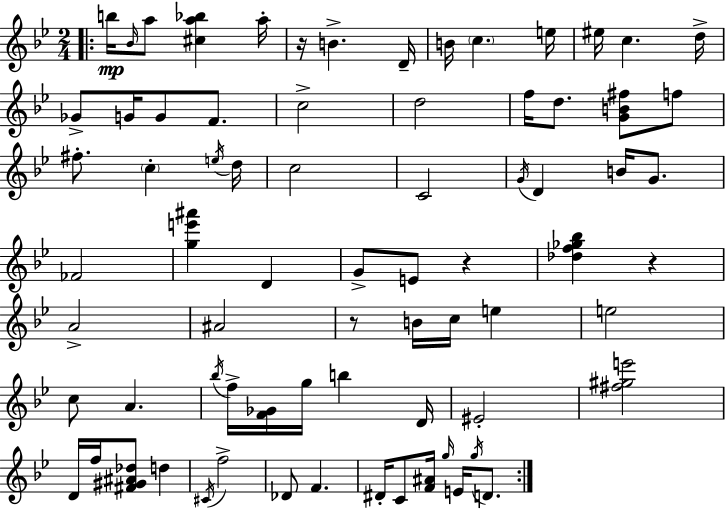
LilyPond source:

{
  \clef treble
  \numericTimeSignature
  \time 2/4
  \key g \minor
  \repeat volta 2 { \bar ".|:" b''16\mp \grace { bes'16 } a''8 <cis'' a'' bes''>4 a''16-. | r16 b'4.-> d'16-- | b'16 \parenthesize c''4. e''16 | eis''16 c''4. d''16-> | \break ges'8-> g'16 g'8 f'8. | c''2-> | d''2 | f''16 d''8. <g' b' fis''>8 f''8 | \break fis''8.-. \parenthesize c''4-. \acciaccatura { e''16 } d''16 | c''2 | c'2 | \acciaccatura { g'16 } d'4 b'16 g'8. | \break fes'2 | <g'' e''' ais'''>4 d'4 | g'8-> e'8 r4 | <des'' f'' ges'' bes''>4 r4 | \break a'2-> | ais'2 | r8 b'16 c''16 e''4 | e''2 | \break c''8 a'4. | \acciaccatura { bes''16 } f''16-> <f' ges'>16 g''16 b''4 d'16 | eis'2-. | <fis'' gis'' e'''>2 | \break d'16 f''16 <fis' gis' ais' des''>8 d''4 | \acciaccatura { cis'16 } f''2-> | des'8 f'4. | dis'16-. c'8 <f' ais'>16 \grace { g''16 } e'16 \acciaccatura { g''16 } d'8. | \break }
}